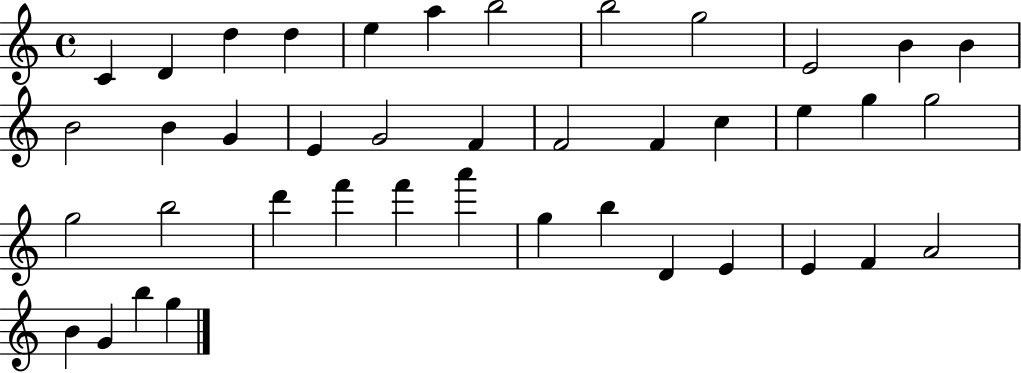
{
  \clef treble
  \time 4/4
  \defaultTimeSignature
  \key c \major
  c'4 d'4 d''4 d''4 | e''4 a''4 b''2 | b''2 g''2 | e'2 b'4 b'4 | \break b'2 b'4 g'4 | e'4 g'2 f'4 | f'2 f'4 c''4 | e''4 g''4 g''2 | \break g''2 b''2 | d'''4 f'''4 f'''4 a'''4 | g''4 b''4 d'4 e'4 | e'4 f'4 a'2 | \break b'4 g'4 b''4 g''4 | \bar "|."
}